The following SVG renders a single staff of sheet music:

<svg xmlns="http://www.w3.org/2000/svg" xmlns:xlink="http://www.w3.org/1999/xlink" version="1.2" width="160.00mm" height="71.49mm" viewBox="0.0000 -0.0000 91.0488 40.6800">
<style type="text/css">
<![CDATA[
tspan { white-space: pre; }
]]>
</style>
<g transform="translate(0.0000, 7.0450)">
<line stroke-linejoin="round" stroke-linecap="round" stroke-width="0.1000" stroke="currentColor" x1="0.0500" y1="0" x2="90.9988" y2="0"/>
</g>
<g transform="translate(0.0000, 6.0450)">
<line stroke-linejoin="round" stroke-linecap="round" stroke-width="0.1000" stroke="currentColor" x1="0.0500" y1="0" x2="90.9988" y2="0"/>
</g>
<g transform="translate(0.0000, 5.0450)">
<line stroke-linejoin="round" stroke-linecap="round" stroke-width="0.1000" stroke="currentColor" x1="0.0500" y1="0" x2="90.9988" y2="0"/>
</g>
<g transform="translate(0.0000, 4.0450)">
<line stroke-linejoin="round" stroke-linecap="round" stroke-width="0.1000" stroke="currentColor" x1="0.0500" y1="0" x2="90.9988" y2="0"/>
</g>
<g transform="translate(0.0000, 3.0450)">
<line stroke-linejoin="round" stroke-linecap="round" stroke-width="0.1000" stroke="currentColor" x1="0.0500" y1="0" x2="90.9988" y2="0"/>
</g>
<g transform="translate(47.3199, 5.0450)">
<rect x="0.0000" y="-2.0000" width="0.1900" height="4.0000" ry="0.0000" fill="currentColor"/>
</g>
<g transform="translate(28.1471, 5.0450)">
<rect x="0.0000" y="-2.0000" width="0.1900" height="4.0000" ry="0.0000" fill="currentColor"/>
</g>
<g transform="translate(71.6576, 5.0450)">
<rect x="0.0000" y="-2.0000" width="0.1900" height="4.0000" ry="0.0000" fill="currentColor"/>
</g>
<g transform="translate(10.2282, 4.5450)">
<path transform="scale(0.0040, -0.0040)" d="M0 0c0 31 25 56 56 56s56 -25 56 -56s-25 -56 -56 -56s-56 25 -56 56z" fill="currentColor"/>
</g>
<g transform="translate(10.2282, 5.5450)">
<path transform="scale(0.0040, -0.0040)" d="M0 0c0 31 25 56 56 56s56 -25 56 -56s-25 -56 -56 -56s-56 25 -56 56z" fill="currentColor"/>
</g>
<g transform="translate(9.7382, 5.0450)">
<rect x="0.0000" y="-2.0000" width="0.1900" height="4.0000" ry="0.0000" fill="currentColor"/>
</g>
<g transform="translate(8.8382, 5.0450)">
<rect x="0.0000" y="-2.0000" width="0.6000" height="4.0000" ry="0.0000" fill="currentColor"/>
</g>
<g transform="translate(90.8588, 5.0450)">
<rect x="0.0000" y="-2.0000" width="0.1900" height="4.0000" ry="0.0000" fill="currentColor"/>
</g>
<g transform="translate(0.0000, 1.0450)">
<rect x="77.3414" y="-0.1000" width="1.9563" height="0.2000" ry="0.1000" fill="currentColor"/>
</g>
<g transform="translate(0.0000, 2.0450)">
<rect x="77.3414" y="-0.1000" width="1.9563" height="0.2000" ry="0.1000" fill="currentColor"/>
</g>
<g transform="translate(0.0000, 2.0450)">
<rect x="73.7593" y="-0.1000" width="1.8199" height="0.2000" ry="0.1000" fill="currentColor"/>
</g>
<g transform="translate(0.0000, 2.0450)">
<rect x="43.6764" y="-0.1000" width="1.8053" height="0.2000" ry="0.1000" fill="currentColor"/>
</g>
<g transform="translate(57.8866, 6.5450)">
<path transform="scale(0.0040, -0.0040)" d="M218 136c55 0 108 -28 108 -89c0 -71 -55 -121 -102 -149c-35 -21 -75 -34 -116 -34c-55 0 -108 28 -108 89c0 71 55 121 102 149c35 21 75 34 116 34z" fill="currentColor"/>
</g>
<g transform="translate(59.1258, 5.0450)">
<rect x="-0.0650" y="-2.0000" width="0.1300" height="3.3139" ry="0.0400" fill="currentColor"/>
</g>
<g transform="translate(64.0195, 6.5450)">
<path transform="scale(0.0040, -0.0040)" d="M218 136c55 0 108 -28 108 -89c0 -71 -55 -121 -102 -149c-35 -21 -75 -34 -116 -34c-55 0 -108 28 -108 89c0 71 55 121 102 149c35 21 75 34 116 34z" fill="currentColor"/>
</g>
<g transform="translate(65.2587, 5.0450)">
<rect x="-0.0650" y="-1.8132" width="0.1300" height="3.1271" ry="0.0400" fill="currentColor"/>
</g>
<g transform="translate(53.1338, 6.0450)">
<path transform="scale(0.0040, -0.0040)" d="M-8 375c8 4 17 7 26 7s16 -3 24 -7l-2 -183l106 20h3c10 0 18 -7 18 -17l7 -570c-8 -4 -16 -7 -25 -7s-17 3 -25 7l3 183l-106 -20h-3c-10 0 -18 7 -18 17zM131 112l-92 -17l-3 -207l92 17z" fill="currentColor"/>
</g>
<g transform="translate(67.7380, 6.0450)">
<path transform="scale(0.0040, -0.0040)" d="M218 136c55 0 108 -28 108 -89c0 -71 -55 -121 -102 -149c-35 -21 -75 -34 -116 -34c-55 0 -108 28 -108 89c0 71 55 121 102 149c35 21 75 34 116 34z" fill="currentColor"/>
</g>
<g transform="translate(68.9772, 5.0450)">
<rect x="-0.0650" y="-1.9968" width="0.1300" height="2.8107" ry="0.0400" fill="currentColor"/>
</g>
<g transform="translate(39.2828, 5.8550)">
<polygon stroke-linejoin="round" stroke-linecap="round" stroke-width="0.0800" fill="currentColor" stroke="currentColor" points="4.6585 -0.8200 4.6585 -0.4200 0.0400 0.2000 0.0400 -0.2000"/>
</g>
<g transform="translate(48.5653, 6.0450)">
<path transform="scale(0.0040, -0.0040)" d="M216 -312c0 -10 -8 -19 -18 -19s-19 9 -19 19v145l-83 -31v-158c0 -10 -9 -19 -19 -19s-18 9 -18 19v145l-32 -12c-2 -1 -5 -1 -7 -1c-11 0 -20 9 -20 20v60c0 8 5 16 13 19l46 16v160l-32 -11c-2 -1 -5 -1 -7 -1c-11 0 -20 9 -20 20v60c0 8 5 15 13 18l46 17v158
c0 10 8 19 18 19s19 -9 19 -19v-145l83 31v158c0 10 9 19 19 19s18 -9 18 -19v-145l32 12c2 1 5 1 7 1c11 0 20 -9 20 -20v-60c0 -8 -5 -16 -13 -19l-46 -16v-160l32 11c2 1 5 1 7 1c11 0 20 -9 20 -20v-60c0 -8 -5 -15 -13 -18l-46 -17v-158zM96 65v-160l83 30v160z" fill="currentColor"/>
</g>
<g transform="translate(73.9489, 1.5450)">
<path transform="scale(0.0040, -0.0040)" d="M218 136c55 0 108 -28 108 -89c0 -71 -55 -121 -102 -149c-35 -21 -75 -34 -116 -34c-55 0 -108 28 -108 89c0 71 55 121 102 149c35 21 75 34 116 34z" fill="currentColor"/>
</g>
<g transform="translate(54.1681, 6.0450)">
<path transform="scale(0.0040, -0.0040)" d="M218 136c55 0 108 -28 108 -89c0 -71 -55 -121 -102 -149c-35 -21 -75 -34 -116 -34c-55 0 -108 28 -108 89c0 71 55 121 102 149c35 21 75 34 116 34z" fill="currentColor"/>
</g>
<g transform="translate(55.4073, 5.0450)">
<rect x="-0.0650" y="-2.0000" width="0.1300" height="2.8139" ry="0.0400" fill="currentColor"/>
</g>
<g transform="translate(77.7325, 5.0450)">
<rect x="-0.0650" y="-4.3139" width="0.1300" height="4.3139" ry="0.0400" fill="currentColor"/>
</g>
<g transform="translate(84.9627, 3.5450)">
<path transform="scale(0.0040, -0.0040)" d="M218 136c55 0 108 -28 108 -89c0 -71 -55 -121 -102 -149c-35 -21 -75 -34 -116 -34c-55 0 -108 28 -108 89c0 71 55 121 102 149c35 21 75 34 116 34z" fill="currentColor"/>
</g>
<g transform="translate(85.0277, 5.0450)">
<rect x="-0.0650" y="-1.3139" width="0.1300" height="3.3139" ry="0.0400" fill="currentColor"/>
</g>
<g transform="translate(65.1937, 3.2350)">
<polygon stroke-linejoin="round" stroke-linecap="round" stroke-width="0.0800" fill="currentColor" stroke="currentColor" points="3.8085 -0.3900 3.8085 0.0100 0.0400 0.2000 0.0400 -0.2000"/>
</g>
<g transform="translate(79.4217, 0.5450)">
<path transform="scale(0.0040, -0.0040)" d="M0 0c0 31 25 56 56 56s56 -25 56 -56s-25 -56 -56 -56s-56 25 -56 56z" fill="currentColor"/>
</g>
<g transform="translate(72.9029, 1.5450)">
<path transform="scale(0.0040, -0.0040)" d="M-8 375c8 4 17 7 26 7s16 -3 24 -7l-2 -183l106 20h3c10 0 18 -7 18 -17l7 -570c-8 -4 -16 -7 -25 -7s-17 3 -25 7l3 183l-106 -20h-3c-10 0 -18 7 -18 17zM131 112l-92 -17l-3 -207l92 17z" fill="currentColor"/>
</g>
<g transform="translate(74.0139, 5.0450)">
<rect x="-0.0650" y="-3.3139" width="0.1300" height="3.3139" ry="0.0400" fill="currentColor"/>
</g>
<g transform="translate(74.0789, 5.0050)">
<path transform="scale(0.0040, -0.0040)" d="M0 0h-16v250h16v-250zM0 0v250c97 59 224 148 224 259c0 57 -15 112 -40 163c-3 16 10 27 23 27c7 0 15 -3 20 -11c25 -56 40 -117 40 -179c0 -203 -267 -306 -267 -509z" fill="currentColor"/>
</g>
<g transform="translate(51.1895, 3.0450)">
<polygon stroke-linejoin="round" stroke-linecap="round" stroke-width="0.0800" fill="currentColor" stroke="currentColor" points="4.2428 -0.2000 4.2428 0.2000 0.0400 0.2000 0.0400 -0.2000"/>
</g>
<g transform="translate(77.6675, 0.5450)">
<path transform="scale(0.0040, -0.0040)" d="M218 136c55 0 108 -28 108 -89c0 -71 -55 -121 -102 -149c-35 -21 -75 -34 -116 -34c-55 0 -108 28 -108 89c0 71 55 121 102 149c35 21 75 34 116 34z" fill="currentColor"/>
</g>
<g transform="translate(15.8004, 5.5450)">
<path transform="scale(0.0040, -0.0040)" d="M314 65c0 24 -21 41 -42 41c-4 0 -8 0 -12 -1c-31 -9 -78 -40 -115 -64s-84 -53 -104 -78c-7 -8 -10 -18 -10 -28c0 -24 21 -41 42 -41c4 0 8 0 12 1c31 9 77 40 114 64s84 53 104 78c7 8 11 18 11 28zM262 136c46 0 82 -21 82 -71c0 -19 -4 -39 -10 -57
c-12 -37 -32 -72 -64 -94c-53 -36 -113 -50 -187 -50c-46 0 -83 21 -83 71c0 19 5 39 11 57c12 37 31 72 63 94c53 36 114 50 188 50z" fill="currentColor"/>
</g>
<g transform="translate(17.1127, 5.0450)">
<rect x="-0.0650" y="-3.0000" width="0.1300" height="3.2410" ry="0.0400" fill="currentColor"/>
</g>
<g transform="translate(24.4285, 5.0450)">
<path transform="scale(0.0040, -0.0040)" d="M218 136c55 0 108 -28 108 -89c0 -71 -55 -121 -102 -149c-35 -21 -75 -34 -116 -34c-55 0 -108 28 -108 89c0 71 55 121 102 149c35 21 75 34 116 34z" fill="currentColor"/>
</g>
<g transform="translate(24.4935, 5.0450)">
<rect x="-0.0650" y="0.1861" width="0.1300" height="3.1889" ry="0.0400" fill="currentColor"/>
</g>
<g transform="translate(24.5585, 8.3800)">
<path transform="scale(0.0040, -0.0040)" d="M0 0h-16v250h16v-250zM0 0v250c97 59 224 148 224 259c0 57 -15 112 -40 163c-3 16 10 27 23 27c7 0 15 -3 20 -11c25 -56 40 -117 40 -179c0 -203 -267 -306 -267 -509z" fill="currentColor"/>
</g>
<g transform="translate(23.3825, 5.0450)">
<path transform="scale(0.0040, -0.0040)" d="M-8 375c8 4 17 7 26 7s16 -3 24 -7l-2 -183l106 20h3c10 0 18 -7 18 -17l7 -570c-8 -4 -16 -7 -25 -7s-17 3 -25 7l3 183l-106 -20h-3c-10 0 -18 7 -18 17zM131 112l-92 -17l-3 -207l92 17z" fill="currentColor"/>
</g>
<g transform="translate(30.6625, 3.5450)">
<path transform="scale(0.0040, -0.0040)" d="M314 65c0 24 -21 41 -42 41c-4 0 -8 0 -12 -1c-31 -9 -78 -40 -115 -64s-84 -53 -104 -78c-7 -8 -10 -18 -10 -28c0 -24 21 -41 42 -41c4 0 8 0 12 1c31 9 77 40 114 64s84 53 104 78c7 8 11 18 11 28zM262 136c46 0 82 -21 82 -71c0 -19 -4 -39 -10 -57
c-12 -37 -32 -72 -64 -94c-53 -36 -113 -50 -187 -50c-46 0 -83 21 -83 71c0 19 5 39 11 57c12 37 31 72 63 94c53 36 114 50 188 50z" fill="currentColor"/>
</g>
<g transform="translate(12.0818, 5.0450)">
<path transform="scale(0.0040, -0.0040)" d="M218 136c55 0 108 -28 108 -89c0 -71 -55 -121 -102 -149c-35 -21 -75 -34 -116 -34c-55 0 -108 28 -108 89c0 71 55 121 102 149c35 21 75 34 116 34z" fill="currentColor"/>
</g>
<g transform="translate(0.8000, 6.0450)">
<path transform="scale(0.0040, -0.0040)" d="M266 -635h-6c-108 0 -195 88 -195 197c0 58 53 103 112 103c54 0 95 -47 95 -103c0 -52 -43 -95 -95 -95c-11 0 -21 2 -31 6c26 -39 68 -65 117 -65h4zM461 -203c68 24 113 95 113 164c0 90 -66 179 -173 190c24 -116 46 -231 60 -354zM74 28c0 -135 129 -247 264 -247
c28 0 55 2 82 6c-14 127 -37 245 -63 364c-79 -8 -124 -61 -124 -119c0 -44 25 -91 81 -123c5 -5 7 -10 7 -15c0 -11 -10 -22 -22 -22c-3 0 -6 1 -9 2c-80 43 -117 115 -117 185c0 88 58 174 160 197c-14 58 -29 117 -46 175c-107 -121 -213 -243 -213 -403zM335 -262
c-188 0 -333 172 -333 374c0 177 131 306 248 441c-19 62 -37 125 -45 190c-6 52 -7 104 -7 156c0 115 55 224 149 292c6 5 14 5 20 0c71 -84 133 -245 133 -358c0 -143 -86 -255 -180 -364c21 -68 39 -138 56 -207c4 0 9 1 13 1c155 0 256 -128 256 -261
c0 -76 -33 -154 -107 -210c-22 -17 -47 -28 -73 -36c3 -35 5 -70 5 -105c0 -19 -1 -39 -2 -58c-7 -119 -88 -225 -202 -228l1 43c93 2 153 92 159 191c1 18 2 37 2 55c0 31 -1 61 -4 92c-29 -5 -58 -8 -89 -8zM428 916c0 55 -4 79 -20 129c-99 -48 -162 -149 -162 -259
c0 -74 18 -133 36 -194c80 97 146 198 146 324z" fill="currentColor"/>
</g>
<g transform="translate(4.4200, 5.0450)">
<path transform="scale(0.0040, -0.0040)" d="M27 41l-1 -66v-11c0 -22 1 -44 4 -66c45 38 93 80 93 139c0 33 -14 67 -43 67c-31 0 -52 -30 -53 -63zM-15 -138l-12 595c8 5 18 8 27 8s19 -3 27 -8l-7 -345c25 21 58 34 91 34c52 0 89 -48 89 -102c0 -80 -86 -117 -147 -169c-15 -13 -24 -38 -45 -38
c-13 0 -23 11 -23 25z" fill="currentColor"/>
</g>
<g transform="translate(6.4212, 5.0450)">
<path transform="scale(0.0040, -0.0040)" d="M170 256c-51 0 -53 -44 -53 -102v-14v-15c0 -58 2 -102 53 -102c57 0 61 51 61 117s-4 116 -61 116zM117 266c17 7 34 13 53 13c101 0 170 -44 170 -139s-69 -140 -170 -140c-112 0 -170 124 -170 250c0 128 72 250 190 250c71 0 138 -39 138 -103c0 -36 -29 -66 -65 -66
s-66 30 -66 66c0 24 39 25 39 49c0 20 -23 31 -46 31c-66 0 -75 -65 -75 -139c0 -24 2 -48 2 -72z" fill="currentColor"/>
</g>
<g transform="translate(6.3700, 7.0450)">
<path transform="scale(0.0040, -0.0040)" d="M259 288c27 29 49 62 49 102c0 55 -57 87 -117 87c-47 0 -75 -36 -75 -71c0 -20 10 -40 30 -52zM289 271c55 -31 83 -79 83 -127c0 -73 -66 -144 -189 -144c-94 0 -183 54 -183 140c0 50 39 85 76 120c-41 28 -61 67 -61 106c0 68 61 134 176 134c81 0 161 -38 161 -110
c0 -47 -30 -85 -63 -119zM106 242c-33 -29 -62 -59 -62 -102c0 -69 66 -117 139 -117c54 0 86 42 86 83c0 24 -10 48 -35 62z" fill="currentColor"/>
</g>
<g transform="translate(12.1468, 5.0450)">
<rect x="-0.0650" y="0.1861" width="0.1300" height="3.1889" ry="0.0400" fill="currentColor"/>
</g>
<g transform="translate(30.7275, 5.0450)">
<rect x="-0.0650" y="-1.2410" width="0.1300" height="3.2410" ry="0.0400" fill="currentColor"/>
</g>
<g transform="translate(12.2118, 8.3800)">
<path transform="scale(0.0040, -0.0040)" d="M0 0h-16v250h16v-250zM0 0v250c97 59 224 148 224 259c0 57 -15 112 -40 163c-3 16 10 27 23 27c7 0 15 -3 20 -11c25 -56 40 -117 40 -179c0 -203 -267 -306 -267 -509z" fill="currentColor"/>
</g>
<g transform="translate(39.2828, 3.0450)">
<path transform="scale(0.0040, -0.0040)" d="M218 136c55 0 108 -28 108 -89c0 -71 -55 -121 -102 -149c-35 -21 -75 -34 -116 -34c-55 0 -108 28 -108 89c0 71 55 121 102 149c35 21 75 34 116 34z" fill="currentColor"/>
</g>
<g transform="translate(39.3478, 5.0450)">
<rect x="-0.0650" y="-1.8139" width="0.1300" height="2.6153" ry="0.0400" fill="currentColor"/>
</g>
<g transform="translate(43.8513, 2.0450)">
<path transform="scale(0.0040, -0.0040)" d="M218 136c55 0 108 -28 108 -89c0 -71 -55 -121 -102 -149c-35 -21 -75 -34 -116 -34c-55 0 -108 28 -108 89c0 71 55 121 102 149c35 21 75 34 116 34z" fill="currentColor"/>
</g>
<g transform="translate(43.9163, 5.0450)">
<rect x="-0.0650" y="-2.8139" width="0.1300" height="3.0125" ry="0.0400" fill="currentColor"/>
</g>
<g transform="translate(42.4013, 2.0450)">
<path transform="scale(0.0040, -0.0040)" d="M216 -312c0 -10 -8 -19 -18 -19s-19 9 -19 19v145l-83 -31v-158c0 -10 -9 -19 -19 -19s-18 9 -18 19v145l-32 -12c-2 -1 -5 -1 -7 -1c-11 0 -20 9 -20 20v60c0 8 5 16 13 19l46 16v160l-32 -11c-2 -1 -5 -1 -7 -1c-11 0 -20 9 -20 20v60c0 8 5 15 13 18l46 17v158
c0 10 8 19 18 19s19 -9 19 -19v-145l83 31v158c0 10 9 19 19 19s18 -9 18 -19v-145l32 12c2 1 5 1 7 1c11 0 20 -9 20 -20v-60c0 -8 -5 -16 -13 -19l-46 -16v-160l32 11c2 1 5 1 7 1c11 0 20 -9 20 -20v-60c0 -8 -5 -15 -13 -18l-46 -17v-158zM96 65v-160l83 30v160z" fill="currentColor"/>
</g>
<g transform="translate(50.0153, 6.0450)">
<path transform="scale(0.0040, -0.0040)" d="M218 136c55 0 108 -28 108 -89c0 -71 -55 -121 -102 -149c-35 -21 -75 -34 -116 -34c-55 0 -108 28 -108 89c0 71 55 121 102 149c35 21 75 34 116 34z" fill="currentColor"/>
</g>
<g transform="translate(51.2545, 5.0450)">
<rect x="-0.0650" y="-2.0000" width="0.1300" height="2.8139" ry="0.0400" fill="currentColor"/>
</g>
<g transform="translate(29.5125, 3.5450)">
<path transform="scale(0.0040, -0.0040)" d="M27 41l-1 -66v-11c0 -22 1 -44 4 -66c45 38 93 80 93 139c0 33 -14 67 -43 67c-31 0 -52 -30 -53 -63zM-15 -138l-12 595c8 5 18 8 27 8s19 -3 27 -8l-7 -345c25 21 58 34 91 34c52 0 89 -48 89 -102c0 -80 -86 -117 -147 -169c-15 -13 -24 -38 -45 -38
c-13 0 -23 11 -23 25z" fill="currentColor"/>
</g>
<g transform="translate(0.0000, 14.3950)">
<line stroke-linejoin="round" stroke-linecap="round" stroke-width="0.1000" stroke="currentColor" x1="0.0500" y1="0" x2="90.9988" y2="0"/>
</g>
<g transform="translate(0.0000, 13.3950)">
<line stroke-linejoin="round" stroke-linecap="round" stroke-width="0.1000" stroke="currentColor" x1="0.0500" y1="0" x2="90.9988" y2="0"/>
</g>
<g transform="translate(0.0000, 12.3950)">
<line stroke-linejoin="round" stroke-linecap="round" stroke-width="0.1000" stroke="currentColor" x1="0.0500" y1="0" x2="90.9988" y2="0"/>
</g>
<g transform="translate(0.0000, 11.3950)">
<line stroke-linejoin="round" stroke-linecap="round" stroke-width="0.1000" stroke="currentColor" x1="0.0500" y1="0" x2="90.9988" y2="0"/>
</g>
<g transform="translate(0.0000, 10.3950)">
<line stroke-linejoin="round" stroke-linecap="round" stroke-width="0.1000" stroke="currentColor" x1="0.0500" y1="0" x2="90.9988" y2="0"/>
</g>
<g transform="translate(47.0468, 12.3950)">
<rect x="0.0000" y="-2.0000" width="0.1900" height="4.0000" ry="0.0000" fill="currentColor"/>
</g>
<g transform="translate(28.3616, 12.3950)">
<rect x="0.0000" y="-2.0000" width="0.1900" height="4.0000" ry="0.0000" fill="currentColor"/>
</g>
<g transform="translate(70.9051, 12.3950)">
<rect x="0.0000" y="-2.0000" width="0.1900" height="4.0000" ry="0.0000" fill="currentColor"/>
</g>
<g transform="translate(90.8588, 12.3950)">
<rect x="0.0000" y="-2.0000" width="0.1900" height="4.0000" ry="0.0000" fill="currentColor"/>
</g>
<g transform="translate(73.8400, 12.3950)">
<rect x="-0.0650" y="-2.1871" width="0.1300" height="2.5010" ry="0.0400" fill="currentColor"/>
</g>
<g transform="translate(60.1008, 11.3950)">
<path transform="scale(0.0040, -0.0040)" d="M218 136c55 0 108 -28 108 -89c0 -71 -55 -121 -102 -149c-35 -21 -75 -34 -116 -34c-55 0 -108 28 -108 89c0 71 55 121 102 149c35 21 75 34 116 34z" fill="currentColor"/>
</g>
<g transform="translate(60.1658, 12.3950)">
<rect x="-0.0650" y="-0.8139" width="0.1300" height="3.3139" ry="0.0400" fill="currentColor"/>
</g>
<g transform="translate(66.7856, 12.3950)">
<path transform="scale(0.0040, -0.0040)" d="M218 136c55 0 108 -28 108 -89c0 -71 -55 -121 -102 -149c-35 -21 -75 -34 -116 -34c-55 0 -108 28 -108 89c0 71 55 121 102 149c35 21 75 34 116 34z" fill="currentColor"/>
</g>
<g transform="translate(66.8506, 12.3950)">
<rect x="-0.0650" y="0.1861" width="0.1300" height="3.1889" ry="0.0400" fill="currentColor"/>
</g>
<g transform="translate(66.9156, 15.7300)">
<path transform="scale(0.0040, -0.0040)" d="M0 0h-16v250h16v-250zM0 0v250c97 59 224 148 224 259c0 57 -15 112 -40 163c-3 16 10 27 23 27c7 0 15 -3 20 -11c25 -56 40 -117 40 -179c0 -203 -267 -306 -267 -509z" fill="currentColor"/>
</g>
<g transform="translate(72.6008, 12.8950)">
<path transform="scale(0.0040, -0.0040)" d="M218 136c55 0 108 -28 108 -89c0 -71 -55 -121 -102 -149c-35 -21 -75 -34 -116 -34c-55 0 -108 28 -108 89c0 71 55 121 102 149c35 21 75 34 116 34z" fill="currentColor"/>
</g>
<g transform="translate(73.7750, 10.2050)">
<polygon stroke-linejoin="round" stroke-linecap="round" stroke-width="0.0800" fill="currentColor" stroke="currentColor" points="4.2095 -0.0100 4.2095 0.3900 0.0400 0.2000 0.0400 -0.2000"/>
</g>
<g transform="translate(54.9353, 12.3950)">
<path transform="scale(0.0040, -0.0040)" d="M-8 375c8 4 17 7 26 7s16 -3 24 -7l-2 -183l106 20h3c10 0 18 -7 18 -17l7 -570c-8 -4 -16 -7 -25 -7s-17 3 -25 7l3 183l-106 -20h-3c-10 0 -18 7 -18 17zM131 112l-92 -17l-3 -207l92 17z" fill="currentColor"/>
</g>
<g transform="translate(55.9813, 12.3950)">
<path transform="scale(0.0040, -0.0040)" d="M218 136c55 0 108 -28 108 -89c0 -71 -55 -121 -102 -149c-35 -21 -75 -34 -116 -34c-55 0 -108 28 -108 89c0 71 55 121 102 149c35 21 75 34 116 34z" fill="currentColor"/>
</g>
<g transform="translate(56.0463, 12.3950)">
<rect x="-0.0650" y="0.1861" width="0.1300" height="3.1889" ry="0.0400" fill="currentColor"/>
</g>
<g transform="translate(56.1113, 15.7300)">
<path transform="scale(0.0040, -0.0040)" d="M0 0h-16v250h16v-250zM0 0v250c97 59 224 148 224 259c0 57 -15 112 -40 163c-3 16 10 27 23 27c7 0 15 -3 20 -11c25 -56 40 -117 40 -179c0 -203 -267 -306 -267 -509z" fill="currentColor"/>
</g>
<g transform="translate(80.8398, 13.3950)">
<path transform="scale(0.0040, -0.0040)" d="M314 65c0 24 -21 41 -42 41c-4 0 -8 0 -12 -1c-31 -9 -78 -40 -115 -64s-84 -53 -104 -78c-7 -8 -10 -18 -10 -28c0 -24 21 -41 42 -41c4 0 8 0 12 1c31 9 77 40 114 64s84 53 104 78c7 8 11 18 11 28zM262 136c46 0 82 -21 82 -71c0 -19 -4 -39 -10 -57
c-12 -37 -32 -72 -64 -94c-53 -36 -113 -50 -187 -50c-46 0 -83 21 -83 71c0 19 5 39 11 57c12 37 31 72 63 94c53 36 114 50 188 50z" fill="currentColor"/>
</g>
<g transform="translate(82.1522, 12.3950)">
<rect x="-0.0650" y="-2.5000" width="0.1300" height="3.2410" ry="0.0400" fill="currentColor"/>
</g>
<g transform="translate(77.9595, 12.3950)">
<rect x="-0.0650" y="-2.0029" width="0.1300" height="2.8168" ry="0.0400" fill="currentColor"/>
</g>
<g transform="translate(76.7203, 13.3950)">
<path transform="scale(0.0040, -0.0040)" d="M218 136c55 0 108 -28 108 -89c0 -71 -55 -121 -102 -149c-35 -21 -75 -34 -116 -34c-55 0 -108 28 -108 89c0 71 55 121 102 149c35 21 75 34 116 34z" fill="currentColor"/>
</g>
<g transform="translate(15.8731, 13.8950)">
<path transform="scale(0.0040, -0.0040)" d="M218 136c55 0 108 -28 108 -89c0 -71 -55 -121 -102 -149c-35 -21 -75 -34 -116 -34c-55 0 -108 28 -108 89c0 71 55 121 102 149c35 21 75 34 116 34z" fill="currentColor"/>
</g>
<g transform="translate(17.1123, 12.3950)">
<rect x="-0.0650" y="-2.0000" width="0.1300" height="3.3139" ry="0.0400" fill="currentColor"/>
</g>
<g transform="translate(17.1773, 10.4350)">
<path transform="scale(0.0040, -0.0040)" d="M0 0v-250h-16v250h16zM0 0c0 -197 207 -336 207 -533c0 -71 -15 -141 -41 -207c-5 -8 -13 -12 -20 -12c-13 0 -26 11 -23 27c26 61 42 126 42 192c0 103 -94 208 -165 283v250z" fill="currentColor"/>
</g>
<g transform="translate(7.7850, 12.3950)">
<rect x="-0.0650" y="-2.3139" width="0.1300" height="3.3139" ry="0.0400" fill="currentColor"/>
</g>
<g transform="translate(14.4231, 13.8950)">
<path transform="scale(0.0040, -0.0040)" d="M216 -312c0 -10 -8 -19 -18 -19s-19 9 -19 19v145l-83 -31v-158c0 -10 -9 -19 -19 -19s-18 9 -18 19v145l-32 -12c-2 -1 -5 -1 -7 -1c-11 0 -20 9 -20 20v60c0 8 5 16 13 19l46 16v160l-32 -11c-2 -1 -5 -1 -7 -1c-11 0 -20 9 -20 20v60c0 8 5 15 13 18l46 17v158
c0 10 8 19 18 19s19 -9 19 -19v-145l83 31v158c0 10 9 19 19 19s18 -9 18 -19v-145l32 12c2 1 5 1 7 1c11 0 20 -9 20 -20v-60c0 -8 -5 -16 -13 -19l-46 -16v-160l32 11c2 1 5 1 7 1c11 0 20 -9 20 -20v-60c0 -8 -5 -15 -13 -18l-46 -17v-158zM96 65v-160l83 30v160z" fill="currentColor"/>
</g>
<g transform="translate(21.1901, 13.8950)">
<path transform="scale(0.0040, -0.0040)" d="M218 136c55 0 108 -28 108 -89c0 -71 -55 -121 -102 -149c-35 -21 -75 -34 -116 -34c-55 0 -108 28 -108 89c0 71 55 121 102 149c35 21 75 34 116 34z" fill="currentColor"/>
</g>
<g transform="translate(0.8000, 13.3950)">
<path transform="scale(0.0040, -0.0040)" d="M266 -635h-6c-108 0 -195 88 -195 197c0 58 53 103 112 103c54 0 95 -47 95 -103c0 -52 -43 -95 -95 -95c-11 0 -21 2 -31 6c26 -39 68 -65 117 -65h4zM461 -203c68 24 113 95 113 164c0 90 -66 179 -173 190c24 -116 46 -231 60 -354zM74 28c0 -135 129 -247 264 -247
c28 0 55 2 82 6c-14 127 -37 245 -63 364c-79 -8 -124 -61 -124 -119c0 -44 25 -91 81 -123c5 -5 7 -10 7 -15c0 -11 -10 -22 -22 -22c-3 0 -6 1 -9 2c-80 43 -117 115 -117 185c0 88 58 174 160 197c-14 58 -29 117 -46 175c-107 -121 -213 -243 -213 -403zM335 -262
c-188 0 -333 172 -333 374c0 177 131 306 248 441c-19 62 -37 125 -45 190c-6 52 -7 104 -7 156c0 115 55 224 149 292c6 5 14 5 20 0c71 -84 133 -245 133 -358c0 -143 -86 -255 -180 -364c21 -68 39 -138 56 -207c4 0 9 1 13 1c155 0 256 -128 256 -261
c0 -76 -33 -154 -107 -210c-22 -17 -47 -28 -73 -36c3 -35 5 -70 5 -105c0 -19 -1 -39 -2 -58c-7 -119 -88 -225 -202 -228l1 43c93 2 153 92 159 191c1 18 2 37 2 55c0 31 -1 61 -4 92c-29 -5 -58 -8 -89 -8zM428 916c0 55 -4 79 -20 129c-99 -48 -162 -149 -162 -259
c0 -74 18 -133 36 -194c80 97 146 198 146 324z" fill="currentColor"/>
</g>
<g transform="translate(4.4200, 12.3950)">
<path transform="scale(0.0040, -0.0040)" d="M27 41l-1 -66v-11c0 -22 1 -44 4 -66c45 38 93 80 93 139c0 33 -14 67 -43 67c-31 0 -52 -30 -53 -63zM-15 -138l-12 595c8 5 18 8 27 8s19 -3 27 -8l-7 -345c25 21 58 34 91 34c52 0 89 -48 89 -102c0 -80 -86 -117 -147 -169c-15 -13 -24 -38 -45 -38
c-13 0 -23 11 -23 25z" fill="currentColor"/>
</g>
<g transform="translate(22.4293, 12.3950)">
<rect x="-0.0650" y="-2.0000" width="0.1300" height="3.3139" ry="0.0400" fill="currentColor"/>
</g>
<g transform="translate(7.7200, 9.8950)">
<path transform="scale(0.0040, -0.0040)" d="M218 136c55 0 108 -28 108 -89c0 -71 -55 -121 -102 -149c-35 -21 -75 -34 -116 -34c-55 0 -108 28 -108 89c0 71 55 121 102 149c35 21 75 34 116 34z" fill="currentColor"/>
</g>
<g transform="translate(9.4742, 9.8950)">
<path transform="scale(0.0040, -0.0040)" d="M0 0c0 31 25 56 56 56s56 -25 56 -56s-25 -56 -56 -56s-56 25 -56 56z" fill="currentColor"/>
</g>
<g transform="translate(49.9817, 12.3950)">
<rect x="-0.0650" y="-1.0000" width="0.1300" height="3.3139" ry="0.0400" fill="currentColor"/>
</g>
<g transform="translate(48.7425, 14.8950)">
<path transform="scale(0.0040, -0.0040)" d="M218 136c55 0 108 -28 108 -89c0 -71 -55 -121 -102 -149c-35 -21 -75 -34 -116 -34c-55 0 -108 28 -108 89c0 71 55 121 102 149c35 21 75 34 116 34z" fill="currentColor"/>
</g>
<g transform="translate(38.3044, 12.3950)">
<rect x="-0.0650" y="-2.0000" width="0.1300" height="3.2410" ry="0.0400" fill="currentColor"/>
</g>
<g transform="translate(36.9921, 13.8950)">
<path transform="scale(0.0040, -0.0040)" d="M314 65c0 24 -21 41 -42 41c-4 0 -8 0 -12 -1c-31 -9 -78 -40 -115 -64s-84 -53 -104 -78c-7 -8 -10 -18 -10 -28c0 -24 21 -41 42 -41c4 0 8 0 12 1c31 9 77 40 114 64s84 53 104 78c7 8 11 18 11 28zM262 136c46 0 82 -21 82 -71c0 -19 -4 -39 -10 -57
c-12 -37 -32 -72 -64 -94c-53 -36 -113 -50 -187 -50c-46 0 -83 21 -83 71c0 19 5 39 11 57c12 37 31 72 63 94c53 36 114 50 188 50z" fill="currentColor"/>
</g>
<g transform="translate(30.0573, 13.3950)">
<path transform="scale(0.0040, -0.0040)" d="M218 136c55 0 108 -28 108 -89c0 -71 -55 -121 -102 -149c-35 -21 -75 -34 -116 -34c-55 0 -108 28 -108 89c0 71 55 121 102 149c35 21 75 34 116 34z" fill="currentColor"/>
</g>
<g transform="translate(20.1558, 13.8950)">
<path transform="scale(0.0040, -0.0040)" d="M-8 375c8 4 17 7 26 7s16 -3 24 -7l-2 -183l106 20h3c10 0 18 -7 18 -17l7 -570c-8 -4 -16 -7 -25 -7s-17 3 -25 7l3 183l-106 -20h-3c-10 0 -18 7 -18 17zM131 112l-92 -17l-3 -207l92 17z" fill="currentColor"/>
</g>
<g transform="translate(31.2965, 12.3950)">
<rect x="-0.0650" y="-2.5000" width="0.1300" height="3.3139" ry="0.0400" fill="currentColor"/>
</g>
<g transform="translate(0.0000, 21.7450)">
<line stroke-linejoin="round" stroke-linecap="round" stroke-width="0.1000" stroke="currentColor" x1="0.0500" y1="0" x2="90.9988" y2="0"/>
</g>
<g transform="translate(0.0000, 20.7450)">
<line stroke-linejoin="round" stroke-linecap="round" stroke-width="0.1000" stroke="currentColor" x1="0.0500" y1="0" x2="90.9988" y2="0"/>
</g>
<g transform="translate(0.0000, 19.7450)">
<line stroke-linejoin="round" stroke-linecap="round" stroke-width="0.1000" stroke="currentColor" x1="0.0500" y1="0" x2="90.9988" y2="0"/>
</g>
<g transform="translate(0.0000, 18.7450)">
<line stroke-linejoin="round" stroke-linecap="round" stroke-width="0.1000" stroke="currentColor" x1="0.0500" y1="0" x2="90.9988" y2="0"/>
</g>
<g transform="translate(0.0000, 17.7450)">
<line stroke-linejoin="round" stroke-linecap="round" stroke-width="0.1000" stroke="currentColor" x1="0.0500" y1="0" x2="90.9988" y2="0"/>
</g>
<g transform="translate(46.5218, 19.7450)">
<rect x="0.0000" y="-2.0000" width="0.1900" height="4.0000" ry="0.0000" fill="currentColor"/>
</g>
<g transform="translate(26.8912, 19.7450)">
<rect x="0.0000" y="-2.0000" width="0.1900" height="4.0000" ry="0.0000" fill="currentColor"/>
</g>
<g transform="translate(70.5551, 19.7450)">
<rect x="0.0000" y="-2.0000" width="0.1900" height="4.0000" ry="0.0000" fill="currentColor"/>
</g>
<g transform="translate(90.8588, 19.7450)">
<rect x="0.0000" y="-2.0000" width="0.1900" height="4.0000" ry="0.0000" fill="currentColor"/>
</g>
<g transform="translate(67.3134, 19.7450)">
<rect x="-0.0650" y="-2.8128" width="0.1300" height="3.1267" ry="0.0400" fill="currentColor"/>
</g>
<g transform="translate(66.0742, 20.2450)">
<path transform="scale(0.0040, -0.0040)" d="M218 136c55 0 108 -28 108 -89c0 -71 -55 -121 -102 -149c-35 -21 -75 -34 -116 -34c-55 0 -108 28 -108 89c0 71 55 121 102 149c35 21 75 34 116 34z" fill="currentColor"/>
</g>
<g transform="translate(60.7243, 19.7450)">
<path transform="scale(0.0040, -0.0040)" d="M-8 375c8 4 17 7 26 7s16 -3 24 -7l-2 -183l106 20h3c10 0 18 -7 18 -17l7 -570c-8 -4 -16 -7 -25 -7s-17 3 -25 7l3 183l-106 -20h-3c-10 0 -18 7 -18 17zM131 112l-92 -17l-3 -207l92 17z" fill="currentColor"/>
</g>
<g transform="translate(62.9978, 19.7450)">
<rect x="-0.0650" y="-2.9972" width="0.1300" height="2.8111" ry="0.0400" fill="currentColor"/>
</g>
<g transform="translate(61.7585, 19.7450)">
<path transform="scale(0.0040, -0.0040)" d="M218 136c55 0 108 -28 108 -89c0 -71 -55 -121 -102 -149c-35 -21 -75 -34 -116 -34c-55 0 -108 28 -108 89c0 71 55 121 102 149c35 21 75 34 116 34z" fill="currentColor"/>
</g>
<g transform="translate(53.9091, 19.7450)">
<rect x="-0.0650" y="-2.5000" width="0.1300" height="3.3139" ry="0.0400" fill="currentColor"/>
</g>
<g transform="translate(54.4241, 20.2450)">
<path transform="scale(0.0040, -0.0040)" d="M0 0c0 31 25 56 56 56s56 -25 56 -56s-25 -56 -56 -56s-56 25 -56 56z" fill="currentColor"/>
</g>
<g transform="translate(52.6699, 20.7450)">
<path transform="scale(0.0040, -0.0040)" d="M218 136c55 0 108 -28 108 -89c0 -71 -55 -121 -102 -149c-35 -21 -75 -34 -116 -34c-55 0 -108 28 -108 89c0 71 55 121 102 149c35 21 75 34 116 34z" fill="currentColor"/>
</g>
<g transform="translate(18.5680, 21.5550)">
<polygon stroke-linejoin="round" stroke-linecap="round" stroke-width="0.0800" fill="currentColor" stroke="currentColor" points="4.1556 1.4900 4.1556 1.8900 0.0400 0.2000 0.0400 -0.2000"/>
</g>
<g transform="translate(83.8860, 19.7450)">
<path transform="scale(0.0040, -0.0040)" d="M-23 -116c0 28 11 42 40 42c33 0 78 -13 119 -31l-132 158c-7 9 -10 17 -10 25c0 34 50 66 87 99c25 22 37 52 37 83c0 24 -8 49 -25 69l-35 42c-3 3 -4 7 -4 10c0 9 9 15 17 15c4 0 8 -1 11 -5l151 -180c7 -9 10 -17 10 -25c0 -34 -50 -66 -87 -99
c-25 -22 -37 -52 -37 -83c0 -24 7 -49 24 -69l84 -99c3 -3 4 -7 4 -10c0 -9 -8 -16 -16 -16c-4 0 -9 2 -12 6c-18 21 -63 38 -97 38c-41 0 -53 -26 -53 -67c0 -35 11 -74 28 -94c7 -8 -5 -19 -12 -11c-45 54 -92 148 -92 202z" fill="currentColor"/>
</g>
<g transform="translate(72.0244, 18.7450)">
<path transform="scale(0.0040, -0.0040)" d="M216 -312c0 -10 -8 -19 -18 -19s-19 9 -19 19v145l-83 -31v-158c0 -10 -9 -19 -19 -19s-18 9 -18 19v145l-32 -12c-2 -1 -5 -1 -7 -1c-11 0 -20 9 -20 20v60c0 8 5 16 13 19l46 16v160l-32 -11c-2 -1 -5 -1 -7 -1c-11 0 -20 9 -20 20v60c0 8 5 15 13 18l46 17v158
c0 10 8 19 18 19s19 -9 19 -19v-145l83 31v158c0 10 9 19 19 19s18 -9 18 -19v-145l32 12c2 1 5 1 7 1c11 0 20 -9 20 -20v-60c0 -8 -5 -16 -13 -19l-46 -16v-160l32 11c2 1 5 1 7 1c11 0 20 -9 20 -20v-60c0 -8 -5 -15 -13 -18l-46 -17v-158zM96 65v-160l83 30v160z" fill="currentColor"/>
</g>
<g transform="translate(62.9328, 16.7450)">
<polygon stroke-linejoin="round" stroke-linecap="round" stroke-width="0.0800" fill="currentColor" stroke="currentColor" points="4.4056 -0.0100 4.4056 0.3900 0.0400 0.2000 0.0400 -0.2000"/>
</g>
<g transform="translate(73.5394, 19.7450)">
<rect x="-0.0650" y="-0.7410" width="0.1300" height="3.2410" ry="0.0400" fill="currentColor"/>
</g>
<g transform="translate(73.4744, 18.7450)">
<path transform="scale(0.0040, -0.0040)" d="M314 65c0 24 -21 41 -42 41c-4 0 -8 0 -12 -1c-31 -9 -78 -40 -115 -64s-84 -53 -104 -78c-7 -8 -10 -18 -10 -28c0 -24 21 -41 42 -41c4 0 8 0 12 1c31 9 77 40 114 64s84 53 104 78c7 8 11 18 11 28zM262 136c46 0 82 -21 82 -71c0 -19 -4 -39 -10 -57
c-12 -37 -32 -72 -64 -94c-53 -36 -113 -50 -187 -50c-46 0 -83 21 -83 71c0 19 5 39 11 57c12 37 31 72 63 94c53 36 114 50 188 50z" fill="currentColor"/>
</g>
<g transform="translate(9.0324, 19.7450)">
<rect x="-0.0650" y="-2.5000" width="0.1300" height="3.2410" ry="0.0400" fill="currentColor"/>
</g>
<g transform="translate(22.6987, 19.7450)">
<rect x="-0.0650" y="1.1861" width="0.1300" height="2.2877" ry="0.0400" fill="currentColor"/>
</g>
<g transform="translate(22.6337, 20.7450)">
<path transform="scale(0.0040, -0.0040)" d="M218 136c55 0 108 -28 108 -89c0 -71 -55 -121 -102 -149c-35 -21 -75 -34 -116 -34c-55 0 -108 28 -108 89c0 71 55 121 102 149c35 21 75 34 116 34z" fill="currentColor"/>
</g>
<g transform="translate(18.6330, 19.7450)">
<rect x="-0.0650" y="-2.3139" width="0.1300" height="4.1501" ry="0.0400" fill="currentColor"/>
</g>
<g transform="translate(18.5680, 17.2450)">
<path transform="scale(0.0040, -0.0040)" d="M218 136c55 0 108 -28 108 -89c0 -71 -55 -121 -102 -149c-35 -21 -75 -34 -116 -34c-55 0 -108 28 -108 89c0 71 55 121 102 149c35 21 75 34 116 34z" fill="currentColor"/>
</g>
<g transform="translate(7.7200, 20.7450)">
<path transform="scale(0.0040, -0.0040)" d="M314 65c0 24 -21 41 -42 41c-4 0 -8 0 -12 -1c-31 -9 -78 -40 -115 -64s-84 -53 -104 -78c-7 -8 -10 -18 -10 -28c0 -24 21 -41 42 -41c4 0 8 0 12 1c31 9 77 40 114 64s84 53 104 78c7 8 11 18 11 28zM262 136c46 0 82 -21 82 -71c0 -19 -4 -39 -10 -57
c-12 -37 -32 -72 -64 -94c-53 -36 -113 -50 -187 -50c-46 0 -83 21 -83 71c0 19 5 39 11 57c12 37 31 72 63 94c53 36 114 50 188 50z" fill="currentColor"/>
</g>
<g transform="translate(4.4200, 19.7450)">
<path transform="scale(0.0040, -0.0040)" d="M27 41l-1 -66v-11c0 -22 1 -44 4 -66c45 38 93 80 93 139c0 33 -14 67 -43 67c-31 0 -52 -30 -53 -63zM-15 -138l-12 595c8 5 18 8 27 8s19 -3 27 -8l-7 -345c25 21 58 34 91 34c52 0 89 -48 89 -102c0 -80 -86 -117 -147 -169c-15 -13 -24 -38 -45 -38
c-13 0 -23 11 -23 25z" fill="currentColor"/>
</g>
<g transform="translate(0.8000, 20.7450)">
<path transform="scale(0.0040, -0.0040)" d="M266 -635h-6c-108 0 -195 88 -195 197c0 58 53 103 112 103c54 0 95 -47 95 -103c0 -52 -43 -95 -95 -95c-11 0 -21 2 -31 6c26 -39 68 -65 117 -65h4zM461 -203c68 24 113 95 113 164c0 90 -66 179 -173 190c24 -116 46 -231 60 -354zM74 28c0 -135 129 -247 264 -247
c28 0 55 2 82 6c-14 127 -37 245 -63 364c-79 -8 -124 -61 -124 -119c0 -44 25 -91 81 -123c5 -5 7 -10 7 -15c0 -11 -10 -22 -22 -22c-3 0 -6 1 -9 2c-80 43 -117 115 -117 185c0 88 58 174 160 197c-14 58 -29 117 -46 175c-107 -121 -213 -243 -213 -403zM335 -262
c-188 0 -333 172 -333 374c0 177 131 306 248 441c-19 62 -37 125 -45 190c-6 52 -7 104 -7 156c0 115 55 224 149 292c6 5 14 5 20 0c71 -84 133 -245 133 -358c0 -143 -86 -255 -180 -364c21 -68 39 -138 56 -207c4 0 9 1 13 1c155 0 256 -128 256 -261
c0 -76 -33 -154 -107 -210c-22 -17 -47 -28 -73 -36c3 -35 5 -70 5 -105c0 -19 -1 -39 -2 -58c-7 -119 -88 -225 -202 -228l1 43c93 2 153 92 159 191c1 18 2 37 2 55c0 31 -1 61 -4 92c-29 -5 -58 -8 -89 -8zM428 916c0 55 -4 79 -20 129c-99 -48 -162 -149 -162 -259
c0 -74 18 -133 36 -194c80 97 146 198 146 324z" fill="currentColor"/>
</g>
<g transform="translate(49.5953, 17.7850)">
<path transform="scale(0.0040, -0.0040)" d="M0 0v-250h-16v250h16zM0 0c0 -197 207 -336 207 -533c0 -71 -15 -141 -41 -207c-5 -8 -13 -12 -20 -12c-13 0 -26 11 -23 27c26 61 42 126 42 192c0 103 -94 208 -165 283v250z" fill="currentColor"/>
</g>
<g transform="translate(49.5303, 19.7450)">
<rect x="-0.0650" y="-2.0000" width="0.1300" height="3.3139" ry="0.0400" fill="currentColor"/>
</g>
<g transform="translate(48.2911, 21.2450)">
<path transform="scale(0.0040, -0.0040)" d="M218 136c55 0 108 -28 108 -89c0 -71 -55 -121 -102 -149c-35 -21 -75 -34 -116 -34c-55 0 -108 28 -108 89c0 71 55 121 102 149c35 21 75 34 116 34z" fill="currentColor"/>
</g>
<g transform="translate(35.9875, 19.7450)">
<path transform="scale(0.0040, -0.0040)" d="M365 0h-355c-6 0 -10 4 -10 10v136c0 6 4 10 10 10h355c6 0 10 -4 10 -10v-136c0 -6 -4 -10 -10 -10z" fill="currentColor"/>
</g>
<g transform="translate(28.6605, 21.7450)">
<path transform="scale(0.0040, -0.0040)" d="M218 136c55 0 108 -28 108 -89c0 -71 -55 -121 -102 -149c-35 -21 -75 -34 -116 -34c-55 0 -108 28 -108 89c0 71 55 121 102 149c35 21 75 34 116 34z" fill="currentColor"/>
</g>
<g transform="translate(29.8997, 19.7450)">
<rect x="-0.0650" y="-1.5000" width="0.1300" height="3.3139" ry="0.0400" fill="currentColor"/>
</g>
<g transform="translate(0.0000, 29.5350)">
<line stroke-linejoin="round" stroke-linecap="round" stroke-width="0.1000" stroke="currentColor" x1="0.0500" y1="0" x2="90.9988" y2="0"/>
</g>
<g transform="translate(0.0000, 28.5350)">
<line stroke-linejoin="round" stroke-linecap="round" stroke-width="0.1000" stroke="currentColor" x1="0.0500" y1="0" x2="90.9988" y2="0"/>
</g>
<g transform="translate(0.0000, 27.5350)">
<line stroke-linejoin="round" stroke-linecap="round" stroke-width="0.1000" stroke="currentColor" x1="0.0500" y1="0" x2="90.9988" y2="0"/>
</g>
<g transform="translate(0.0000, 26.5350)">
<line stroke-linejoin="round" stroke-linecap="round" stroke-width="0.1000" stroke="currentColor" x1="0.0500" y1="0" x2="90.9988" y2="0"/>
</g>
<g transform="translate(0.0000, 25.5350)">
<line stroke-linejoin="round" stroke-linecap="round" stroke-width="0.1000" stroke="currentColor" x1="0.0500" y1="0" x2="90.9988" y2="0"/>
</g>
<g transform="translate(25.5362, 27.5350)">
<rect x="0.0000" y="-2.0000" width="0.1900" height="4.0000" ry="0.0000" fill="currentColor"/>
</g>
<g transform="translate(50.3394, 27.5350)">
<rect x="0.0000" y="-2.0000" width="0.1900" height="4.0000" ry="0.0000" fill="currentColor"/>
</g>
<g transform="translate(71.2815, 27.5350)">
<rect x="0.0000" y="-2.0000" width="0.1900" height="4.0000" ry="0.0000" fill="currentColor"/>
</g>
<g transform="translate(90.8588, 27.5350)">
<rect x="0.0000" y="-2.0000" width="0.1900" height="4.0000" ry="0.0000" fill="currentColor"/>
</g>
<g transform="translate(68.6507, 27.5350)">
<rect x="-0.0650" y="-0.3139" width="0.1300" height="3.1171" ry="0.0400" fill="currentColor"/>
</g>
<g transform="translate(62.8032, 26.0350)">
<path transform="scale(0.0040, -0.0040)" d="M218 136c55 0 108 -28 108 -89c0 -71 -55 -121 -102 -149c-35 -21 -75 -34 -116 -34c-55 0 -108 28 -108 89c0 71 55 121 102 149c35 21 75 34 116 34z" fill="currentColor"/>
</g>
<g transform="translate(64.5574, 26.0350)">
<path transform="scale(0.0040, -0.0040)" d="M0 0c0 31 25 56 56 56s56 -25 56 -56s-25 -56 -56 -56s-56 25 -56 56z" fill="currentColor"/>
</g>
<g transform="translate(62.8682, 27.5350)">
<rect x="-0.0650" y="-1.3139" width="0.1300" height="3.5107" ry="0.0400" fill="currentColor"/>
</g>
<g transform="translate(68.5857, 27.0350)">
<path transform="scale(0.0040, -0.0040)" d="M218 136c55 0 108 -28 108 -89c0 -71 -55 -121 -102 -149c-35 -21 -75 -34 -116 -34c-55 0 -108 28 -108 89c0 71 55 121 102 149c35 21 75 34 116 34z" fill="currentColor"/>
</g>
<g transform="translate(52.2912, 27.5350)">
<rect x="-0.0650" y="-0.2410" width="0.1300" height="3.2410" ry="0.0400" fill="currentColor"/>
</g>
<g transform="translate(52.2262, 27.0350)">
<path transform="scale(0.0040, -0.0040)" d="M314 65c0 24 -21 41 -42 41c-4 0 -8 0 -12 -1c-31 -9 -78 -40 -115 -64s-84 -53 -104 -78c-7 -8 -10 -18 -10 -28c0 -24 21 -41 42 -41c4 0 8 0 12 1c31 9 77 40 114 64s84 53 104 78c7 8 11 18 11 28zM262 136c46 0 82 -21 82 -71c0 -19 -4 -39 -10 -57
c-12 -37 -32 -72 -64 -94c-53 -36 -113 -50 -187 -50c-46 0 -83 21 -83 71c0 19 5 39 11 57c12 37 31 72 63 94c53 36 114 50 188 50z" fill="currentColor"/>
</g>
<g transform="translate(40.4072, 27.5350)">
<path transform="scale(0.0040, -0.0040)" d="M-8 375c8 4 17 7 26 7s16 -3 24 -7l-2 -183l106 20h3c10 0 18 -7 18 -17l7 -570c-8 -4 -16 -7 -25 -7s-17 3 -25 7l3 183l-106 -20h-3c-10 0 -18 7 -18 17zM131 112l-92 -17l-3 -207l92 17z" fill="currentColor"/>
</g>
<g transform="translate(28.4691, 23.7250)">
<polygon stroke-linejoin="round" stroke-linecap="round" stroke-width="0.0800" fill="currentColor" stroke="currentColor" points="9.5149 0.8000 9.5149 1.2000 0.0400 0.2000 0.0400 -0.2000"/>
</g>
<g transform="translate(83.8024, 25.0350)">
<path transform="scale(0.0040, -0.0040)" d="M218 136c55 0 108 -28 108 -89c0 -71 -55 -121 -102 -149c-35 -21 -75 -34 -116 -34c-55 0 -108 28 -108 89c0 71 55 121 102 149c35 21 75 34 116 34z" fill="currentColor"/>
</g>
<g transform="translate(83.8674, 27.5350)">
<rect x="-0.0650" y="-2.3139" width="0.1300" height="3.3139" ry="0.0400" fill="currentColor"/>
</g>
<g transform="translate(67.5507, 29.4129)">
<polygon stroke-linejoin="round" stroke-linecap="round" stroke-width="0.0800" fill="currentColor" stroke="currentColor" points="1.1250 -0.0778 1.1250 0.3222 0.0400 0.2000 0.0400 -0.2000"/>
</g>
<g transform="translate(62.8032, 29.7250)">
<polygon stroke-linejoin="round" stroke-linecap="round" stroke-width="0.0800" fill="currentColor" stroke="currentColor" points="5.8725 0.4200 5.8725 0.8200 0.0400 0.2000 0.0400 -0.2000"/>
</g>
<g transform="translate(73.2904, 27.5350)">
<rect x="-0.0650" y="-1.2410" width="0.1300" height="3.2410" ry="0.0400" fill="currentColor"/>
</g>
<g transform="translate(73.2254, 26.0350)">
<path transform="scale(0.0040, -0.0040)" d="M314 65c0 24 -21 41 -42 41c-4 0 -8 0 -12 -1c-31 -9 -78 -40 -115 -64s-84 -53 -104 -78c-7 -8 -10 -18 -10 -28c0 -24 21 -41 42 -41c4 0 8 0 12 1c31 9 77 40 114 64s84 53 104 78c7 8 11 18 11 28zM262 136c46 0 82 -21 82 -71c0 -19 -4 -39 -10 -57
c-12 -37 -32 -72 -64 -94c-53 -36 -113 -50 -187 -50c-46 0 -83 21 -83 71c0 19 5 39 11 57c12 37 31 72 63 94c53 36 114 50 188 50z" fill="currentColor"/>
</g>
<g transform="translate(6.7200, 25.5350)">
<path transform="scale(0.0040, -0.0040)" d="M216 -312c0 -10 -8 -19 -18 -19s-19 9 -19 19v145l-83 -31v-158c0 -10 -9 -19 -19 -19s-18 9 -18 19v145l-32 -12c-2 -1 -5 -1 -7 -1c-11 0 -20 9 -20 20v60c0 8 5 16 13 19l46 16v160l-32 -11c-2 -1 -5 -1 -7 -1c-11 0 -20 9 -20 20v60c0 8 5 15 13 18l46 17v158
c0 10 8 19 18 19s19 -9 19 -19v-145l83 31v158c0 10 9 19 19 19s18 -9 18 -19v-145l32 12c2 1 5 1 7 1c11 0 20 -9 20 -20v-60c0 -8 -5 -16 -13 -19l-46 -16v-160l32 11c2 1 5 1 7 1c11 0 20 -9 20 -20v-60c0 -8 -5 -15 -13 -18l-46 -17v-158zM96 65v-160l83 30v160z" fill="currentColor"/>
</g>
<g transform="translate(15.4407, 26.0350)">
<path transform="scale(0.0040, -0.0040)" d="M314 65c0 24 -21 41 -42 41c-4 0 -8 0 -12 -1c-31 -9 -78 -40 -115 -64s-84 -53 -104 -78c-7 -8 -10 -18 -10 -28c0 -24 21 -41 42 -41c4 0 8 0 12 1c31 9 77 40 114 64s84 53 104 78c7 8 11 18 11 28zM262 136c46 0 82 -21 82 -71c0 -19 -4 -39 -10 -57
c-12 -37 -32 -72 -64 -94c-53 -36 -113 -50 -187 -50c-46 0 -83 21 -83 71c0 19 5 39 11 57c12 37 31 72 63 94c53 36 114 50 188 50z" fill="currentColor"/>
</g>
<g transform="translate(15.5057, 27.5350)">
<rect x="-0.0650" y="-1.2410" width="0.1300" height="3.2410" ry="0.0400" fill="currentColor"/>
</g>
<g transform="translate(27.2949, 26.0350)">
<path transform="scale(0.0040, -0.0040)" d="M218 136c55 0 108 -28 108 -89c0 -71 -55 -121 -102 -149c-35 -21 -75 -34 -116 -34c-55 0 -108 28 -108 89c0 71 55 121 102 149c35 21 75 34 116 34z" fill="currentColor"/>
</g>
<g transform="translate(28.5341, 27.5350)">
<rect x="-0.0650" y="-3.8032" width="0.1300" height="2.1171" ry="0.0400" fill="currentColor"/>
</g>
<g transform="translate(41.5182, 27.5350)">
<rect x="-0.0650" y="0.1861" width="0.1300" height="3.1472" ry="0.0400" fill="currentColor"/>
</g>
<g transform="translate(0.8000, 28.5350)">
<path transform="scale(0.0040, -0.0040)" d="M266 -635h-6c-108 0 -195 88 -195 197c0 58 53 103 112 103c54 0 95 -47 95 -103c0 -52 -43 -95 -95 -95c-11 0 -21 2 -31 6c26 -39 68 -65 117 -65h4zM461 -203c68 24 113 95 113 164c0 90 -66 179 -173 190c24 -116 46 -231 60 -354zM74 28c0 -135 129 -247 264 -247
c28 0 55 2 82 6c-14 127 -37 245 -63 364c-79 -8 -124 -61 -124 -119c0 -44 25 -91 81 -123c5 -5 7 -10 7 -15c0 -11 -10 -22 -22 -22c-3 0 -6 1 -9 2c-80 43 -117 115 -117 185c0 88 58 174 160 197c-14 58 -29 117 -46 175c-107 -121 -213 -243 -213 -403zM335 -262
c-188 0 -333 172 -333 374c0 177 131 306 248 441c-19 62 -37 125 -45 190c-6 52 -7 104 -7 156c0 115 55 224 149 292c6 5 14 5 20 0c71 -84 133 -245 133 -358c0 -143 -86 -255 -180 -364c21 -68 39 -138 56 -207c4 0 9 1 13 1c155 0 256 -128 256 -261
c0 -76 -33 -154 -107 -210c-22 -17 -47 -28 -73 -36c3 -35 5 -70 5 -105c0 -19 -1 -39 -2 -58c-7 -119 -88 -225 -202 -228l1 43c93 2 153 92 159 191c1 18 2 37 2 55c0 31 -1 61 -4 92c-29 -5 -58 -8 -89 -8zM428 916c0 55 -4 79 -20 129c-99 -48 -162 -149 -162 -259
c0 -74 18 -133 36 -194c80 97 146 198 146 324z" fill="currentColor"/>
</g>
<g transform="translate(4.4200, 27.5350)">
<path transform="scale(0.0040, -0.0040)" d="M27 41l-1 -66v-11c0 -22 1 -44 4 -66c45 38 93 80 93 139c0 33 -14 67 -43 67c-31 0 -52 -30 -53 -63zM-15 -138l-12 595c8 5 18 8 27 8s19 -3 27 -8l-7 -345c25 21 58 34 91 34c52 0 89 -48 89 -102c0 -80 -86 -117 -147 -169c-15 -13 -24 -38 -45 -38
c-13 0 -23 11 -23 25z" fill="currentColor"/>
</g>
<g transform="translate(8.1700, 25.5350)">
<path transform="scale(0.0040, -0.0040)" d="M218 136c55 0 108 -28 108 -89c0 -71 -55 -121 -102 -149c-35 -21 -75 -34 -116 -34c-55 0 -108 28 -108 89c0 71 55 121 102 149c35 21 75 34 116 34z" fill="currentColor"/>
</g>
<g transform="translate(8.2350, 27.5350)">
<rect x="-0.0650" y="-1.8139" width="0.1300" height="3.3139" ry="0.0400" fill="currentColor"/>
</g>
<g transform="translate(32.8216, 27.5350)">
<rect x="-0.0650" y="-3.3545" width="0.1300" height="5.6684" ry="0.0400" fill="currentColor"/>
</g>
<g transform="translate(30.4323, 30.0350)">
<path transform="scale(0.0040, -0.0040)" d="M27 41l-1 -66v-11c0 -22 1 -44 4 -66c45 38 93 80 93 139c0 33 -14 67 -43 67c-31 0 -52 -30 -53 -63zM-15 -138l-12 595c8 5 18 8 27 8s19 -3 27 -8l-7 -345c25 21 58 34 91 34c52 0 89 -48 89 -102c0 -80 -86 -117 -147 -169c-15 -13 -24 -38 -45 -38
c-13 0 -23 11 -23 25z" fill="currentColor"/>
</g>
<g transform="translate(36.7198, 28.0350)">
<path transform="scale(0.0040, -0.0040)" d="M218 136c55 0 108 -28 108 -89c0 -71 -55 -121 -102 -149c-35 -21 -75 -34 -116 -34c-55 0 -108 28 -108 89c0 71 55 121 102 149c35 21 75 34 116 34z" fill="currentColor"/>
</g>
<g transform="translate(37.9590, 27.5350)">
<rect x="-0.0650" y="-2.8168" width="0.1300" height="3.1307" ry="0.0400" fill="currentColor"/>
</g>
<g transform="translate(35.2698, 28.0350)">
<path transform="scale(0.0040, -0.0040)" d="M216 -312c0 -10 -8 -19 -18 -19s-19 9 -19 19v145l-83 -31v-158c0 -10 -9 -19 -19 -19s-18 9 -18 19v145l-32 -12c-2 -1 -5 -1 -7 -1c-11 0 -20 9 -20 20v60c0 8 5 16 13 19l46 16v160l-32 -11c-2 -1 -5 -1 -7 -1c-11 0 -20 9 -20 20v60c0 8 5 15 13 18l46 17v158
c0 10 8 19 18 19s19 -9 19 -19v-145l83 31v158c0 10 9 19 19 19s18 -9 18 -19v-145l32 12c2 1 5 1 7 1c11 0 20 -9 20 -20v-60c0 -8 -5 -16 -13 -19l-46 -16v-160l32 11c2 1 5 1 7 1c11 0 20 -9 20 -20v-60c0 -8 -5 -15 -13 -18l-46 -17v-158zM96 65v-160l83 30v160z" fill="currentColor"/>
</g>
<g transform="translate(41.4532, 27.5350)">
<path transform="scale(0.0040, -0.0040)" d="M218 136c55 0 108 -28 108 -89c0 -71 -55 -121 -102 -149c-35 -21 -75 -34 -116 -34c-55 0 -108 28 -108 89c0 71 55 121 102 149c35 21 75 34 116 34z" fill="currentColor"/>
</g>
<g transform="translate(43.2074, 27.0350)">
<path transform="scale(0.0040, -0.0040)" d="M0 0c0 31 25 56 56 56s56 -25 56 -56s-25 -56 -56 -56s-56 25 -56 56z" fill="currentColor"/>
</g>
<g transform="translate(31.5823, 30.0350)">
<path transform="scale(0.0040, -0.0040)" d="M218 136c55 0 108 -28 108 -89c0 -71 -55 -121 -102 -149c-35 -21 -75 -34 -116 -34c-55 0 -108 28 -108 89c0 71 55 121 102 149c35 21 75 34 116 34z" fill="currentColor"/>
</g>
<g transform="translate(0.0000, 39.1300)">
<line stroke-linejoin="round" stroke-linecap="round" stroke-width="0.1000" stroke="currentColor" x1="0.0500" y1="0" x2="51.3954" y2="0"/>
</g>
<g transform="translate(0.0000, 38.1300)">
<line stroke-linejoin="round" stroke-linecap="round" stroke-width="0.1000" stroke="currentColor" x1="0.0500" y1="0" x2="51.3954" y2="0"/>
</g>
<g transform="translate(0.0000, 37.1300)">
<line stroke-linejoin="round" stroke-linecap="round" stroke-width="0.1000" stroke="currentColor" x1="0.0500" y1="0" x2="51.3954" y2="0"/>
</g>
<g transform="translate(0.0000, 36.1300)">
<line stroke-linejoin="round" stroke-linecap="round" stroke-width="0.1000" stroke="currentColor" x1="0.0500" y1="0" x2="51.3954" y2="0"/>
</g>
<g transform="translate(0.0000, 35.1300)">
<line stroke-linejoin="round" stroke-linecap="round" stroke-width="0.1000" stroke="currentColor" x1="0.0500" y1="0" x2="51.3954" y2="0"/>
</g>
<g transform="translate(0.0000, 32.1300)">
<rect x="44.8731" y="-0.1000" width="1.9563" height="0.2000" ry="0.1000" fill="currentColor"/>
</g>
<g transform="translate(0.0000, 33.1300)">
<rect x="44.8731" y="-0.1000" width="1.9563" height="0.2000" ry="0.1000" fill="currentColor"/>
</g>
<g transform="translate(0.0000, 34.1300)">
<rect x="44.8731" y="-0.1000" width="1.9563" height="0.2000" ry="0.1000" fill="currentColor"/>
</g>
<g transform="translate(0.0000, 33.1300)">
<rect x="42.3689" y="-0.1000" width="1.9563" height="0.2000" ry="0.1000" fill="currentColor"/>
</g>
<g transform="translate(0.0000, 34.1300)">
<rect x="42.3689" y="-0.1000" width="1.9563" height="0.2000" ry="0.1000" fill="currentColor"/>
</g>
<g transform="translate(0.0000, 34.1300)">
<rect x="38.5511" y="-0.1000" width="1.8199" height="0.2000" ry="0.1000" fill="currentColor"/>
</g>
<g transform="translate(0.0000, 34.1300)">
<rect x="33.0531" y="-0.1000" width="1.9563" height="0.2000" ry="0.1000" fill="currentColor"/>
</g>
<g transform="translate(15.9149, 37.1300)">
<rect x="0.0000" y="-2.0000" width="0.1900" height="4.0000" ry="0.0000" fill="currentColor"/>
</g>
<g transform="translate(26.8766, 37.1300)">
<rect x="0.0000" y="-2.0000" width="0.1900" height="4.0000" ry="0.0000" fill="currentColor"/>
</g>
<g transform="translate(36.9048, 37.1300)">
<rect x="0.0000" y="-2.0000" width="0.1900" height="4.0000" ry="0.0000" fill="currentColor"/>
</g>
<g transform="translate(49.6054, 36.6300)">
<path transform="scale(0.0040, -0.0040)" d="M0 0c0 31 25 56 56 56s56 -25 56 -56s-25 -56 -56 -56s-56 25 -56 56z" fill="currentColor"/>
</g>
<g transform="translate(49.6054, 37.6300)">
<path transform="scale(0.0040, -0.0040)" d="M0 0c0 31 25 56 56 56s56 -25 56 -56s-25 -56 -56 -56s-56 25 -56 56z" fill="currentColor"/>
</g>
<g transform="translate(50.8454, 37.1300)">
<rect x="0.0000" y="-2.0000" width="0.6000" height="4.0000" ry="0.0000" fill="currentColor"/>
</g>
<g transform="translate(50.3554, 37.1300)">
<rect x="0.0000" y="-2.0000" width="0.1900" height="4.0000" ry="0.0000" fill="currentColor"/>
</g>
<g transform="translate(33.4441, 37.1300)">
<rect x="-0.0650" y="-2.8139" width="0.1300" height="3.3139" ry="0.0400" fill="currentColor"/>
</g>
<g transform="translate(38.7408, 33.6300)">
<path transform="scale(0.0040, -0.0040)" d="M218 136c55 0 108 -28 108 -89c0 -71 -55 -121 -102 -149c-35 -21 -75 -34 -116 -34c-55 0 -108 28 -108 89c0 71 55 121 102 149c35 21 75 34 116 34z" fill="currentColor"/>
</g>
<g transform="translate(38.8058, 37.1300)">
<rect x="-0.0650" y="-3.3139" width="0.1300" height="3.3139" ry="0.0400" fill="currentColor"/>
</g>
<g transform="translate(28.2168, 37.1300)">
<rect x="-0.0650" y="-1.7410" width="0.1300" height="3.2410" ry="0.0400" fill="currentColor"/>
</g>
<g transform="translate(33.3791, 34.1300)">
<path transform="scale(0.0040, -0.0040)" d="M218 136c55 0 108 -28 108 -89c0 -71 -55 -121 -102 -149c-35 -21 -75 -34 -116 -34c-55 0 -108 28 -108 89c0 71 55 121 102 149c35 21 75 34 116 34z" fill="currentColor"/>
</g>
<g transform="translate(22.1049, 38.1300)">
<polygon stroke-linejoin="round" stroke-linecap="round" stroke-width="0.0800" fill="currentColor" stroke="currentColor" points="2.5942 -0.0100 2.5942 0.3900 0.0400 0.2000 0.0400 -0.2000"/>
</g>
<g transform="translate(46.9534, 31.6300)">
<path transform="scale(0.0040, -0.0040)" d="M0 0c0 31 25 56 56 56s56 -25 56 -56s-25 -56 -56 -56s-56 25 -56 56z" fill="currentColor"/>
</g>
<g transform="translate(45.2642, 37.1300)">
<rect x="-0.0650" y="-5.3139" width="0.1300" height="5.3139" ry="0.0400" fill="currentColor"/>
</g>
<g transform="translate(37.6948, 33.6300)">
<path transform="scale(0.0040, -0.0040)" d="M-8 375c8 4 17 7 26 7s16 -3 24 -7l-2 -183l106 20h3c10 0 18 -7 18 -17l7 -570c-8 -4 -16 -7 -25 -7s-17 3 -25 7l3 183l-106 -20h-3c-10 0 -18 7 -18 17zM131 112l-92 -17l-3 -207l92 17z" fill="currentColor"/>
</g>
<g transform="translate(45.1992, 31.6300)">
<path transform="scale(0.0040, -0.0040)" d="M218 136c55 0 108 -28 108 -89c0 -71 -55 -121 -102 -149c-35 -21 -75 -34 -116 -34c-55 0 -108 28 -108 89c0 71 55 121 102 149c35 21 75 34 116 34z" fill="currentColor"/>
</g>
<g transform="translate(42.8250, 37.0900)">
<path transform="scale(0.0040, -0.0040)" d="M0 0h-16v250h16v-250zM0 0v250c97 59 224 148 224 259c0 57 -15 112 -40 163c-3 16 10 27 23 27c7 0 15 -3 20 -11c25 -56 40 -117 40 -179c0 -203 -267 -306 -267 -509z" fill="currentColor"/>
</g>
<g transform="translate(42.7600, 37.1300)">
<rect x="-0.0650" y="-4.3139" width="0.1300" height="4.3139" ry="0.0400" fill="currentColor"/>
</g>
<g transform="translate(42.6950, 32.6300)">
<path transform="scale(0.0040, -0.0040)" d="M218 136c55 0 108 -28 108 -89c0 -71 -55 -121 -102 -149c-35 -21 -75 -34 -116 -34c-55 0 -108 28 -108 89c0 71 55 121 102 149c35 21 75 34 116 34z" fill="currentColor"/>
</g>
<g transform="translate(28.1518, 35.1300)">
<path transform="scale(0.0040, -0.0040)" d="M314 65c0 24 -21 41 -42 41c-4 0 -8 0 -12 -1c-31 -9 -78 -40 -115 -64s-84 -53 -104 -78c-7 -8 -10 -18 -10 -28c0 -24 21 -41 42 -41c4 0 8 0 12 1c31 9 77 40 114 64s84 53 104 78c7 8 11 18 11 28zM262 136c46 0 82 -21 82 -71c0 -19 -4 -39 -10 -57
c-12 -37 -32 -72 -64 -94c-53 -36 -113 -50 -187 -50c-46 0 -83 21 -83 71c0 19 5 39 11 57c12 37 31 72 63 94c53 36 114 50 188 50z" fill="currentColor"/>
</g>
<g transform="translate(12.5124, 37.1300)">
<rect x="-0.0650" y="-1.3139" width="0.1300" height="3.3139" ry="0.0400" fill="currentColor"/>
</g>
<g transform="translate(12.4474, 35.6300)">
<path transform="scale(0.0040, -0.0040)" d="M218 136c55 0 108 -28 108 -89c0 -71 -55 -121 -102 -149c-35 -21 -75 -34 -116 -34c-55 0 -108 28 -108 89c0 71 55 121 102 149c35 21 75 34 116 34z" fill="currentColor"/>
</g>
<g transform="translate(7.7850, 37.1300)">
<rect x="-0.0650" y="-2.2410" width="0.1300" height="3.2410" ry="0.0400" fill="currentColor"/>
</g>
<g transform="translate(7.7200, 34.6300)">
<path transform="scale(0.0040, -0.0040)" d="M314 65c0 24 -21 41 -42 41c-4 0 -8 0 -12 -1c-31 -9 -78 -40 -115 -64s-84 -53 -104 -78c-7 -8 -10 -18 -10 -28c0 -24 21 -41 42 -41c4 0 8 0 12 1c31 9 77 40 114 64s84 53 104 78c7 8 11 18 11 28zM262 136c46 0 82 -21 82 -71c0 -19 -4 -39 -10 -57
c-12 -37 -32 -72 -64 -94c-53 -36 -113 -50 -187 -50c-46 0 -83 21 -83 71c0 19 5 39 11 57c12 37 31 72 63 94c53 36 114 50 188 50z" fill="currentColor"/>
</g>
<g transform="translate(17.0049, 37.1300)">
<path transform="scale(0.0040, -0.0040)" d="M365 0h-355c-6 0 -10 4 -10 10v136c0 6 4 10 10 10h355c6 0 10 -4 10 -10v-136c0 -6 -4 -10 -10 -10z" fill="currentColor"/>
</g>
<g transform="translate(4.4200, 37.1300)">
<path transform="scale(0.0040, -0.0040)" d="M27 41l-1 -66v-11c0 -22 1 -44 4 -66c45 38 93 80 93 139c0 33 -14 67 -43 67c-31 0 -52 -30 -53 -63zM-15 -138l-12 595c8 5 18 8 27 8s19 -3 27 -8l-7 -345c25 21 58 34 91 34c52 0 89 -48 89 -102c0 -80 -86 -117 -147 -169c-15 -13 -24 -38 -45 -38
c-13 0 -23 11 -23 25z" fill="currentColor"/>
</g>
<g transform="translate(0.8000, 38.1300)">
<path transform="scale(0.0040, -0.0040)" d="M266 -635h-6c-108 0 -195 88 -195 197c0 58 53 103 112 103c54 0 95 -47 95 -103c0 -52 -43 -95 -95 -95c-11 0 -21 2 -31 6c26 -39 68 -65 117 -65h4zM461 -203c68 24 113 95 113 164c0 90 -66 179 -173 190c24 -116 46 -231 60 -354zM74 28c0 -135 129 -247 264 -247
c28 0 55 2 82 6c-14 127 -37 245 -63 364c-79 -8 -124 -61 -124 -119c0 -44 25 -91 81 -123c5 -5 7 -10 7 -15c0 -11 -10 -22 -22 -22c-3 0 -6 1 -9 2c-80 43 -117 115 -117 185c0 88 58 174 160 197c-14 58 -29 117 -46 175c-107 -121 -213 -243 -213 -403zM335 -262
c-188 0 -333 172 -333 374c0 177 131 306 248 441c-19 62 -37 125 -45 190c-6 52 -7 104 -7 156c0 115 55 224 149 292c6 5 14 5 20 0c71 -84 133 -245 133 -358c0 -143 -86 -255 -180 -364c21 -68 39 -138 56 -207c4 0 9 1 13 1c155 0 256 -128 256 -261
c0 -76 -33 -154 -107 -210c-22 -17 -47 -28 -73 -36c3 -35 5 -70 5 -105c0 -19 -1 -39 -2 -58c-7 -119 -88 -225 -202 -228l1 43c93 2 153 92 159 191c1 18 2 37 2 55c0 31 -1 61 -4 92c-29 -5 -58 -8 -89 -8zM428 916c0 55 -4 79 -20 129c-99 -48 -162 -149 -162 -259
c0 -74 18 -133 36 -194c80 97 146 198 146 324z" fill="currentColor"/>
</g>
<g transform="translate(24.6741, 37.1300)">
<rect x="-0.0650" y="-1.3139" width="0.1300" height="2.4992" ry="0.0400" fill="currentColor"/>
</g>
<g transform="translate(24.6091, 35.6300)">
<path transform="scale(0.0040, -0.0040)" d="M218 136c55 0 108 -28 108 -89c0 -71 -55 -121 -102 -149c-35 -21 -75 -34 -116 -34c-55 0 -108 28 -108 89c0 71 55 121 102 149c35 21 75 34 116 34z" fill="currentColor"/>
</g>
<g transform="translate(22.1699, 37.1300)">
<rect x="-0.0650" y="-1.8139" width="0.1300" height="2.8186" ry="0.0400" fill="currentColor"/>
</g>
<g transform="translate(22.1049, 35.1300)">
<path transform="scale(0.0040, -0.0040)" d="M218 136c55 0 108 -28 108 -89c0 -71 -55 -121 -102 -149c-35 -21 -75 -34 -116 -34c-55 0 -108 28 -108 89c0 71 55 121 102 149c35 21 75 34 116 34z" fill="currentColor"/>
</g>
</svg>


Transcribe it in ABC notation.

X:1
T:
M:6/8
L:1/8
K:F
|: B A4 =B | _e4 f ^a | ^G =G F2 F =G | =b d'3 e2 |
g3 ^F =F2 | G2 F4 | D2 =B d2 =B | A G G4 |
G4 g G | E2 z4 | F G3 =B A | ^d4 z2 |
^f2 e4 | e _D ^A =B3 | c4 e3/2 c/2 | e4 g2 |
g4 e2 | z4 f e | f4 a2 | =b2 d' f'3 :|